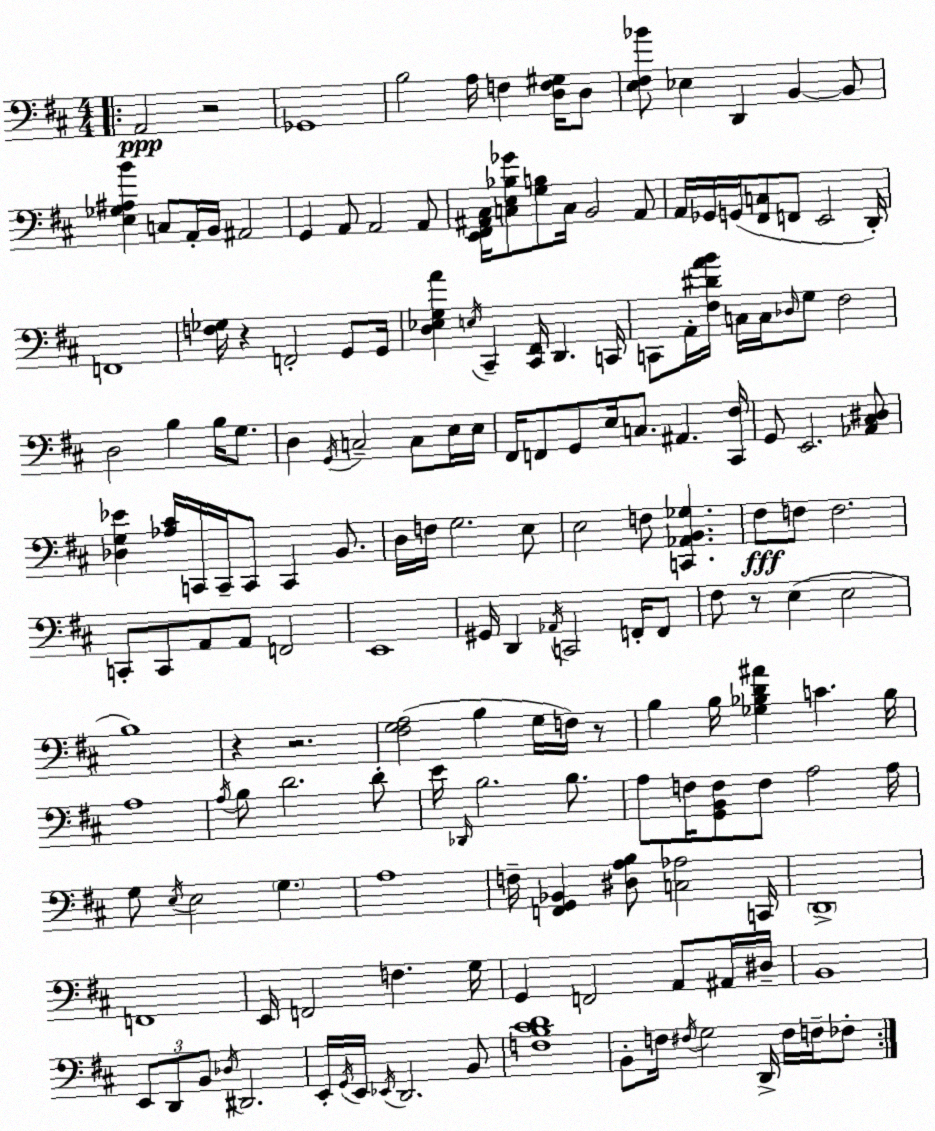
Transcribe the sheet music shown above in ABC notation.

X:1
T:
M:4/4
L:1/8
K:D clef=bass
|: !ppp!A,,4 z4 | _G,,8 | B,4 A,/2 =F,2 [D,=F,^G,]/2 D, | [E,F,_B] _E,2 D,,2 =B,,2- =B,, |
[E,_G,^A,B]2 =C, .=A,,/2 B,,/2 ^A,,4 | G,,2 A,, A,,4 A,, | [E,,F,,^A,,C,]/2 [=C,E,_B,_G] [=G,=B,] =C,/2 =B,,4 ^A,, | A,,/2 _G,,/2 (=G,,/2 [F,,=C,] =F,, E,,4 .D,,/2) |
=F,,8 | [=F,_G,]/2 z2 .=F,,4 =G,, =G,,/2 | [D,_E,G,A]2 {/=E,/2} !tenuto!C,,2 [C,,F,,]/2 D,,3 =C,,/2 | =C,, .A,,/2 [F,^DAB]/2 =C,/2 =C,/2 {_D,/2} G, F,4 |
D,4 B,2 B,/2 G,3/2 | D,2 {/G,,/2} !tenuto!=C,4 =C, E,/2 E,/2 | F,,/2 =F,, G,, E,/2 =C,3/2 ^A,,3 [^C,,^F,]/2 | G,, E,,6 [_A,,C,^D,] |
[_D,G,_E]2 [_A,C]/2 =C,,/2 !tenuto!=C,,/2 =C,, =C,,2 B,,3/2 | D,/2 =F,/2 G,6 E, | E,4 =F, [=C,,_A,,B,,_G,]3 | !fff!F, =F, =F,6 |
.=C,, =C,, A,, A,, =F,,4 | E,,8 | ^G,,/2 D,,2 {/_A,,/2} =C,,4 .=F,,/2 =F,, | F, z (E,2 E,4 |
B,8) | z2 z6 | ([F,G,A,]4 B,2 G,/2 =F,/2) z | B,2 B,/2 [_G,_B,D^A]2 =C3 _B,/2 |
A,8 | {/A,/2} B, D6 .D | E/2 {_D,,/2} B,6 B,3/2 | A, =F,/2 [G,,B,,=F,] =F, A,4 A,/2 |
G, {/E,/2} E,4 G,3 | A,8 | !tenuto!=F,/2 [=F,,G,,_B,,]2 [^D,A,=B,] [=C,_A,]4 =C,,/2 | !accent!D,,8 |
=F,,8 | E,,/2 =F,,4 =F,3 G,/2 | G,,2 =F,,4 A,, ^A,,/2 !tenuto!^D,/2 | B,,8 |
(3E,, D,, B,, {/_D,/2} ^D,,6 | .E,,/2 {/G,,/2} E,,/2 {/_E,,/2} D,,6 B,, | [=F,B,CD]8 | .B,, =F,/2 {/^F,/2} G,4 !accent!D,,/2 ^F,/2 !tenuto!=F,/2 ._F, :|